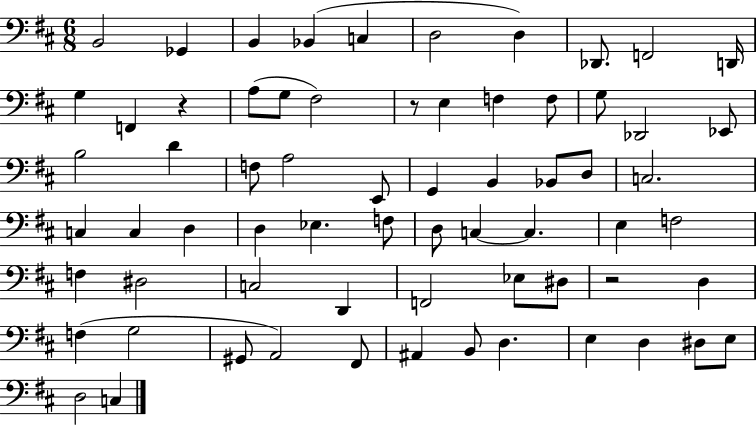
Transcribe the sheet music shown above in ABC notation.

X:1
T:
M:6/8
L:1/8
K:D clef=bass
B,,4 _G,,2 | B,,2 (_B,,2 =C,2 | D,4 D,2) | _D,,3/2 =F,,4 =D,,/2 |
G,2 =F,,2 z2 | (A, G, F,4) | z E,2 =F,2 =F, | G, _D,,4 _E,, |
B,4 D2 | =F, A,4 E,, | G,,2 B,,2 _B,, D, | =C,6 |
=C,2 =C,2 D,2 | D,2 _E,3 =F, | D, =C,2- =C,3 | E,2 =F,4 |
=F,2 ^D,4 | =C,4 D,,2 | =F,,4 _E, ^D, | z4 D,2 |
(=F,2 G,4 | ^G,, A,,4) F,, | ^A,,2 B,, D,3 | E,2 D,2 ^D, E, |
D,4 =C,2 |]